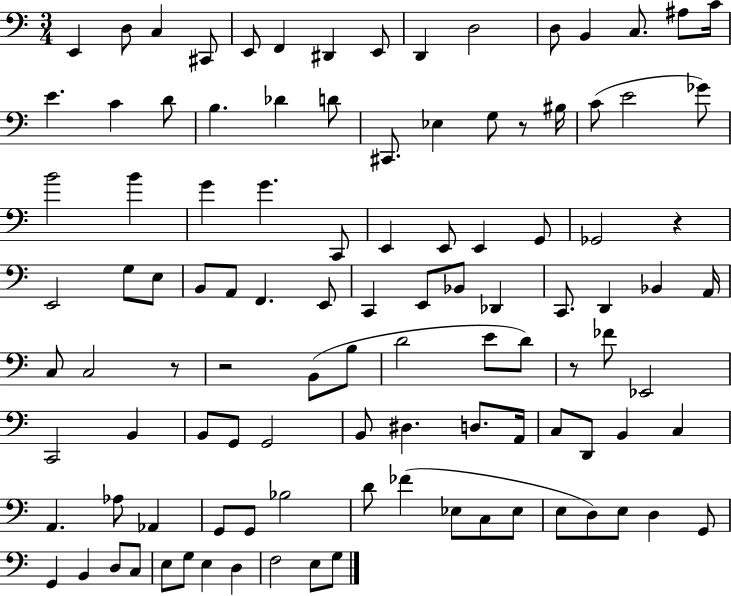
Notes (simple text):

E2/q D3/e C3/q C#2/e E2/e F2/q D#2/q E2/e D2/q D3/h D3/e B2/q C3/e. A#3/e C4/s E4/q. C4/q D4/e B3/q. Db4/q D4/e C#2/e. Eb3/q G3/e R/e B#3/s C4/e E4/h Gb4/e B4/h B4/q G4/q G4/q. C2/e E2/q E2/e E2/q G2/e Gb2/h R/q E2/h G3/e E3/e B2/e A2/e F2/q. E2/e C2/q E2/e Bb2/e Db2/q C2/e. D2/q Bb2/q A2/s C3/e C3/h R/e R/h B2/e B3/e D4/h E4/e D4/e R/e Fb4/e Eb2/h C2/h B2/q B2/e G2/e G2/h B2/e D#3/q. D3/e. A2/s C3/e D2/e B2/q C3/q A2/q. Ab3/e Ab2/q G2/e G2/e Bb3/h D4/e Fb4/q Eb3/e C3/e Eb3/e E3/e D3/e E3/e D3/q G2/e G2/q B2/q D3/e C3/e E3/e G3/e E3/q D3/q F3/h E3/e G3/e